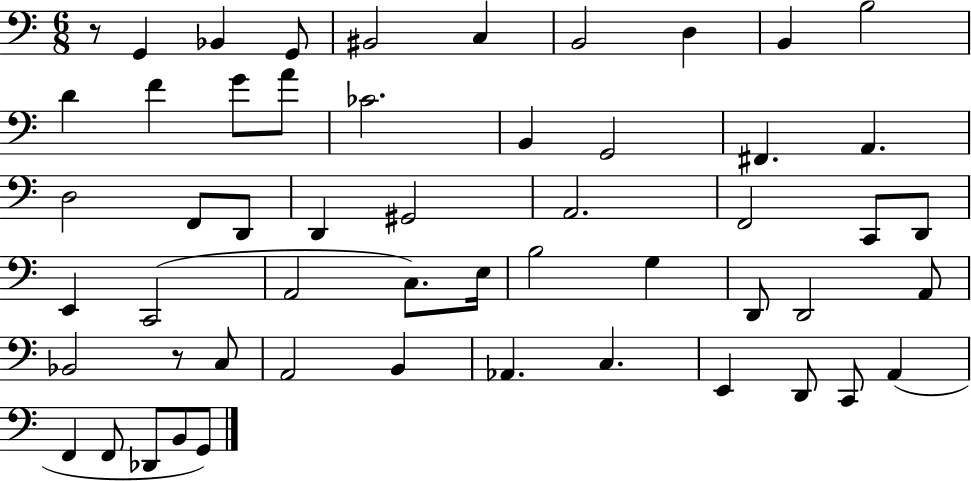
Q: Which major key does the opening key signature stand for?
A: C major